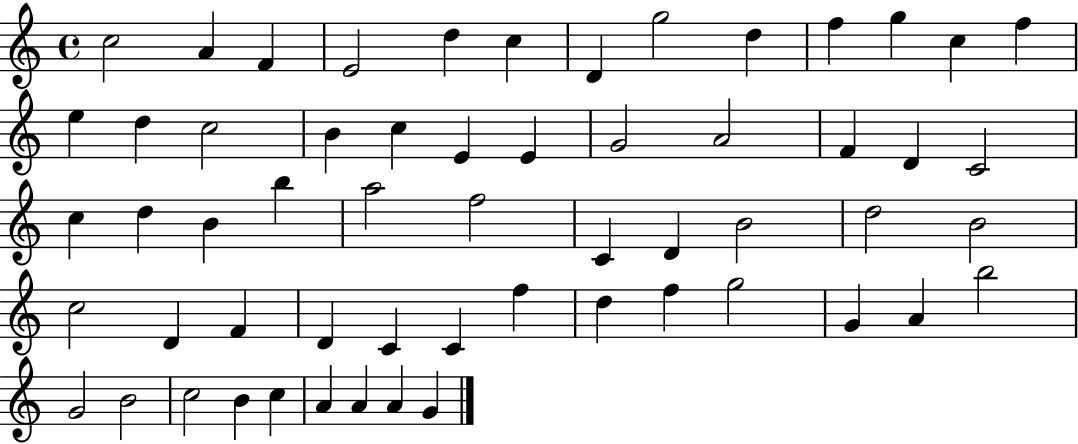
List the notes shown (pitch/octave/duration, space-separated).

C5/h A4/q F4/q E4/h D5/q C5/q D4/q G5/h D5/q F5/q G5/q C5/q F5/q E5/q D5/q C5/h B4/q C5/q E4/q E4/q G4/h A4/h F4/q D4/q C4/h C5/q D5/q B4/q B5/q A5/h F5/h C4/q D4/q B4/h D5/h B4/h C5/h D4/q F4/q D4/q C4/q C4/q F5/q D5/q F5/q G5/h G4/q A4/q B5/h G4/h B4/h C5/h B4/q C5/q A4/q A4/q A4/q G4/q